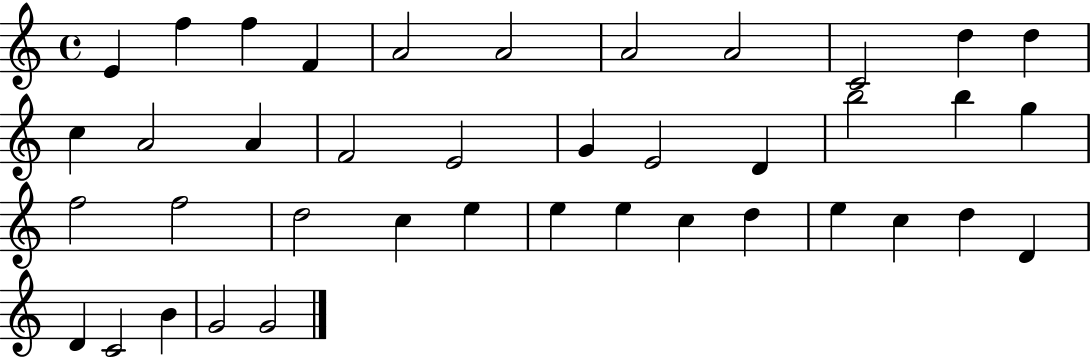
E4/q F5/q F5/q F4/q A4/h A4/h A4/h A4/h C4/h D5/q D5/q C5/q A4/h A4/q F4/h E4/h G4/q E4/h D4/q B5/h B5/q G5/q F5/h F5/h D5/h C5/q E5/q E5/q E5/q C5/q D5/q E5/q C5/q D5/q D4/q D4/q C4/h B4/q G4/h G4/h